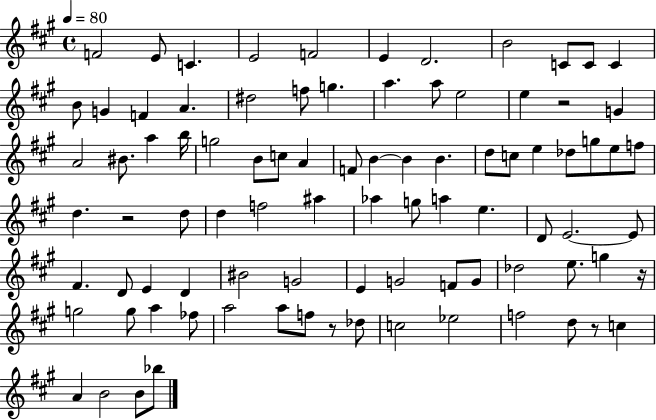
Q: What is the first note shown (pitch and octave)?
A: F4